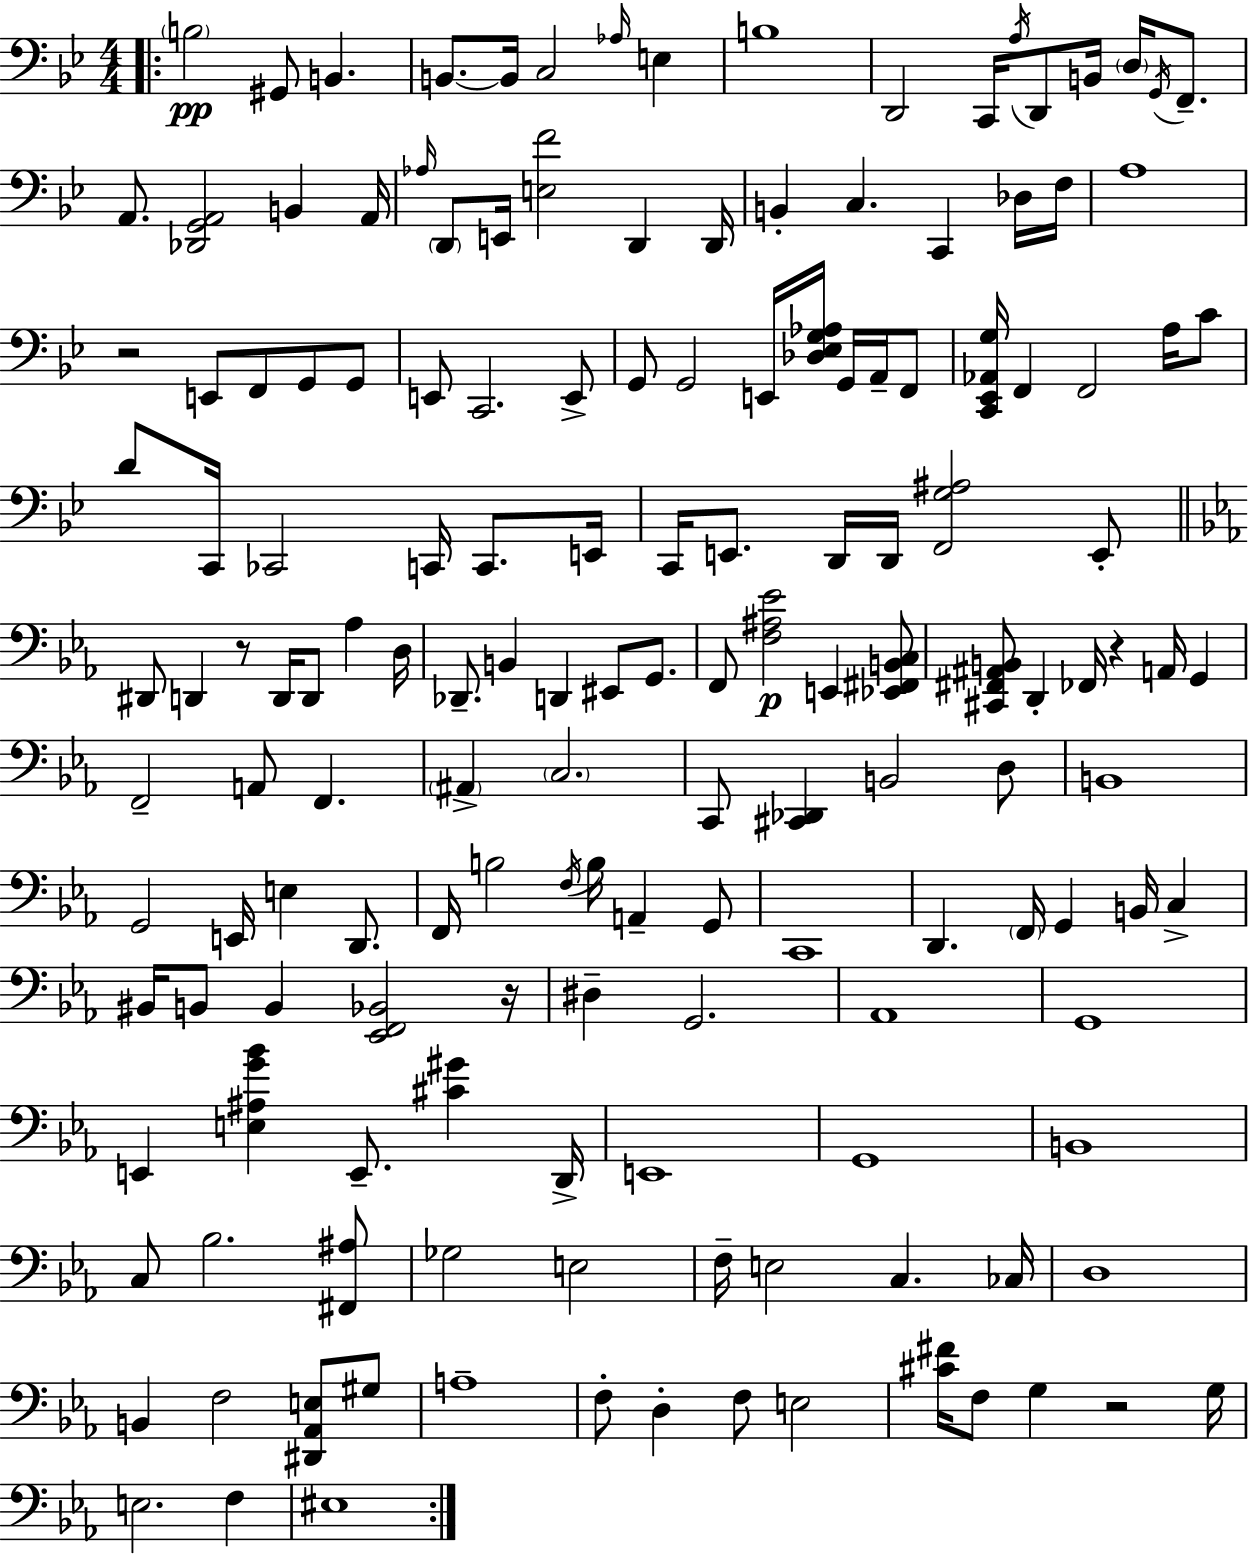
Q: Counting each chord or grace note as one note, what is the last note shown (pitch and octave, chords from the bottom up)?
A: E#3